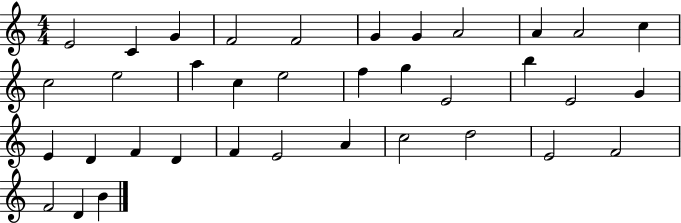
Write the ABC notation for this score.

X:1
T:
M:4/4
L:1/8
K:C
E4 C2 G2 | F4 F4 | G2 G2 A4 | A2 A4 c2 |
c4 e4 | a2 c2 e4 | f2 g2 E4 | b2 E4 G2 |
E2 D2 F2 D2 | F2 E4 A2 | c4 d4 | E4 F4 |
F4 D2 B2 |]